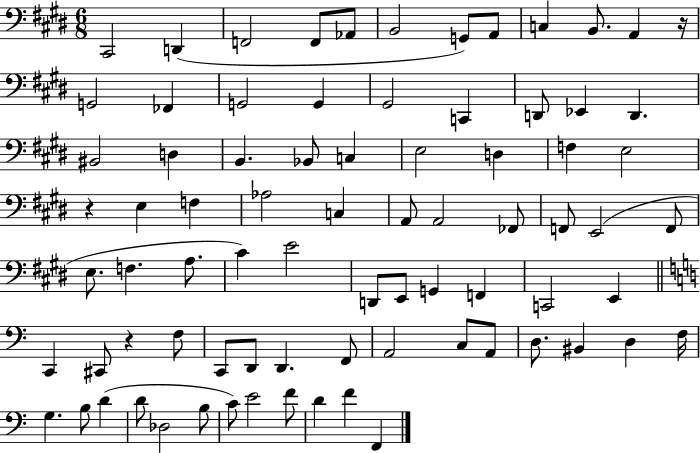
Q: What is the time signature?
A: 6/8